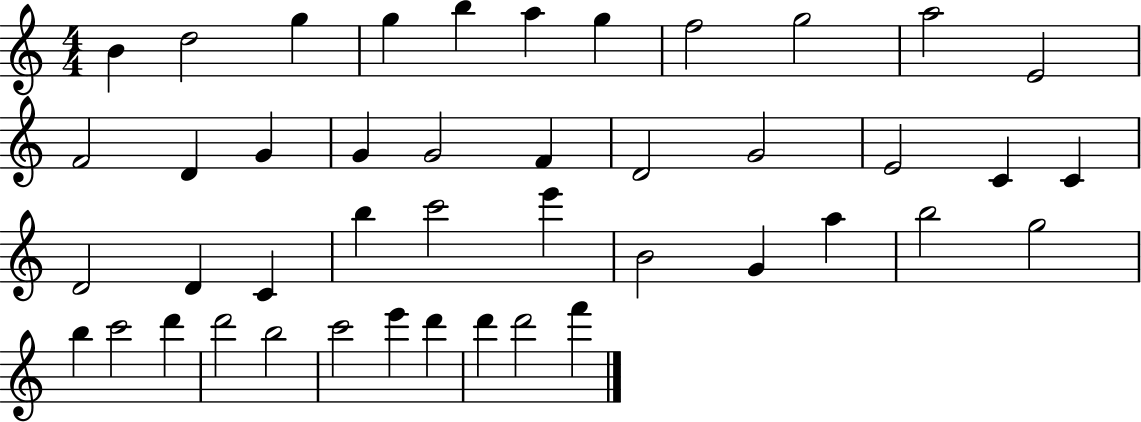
B4/q D5/h G5/q G5/q B5/q A5/q G5/q F5/h G5/h A5/h E4/h F4/h D4/q G4/q G4/q G4/h F4/q D4/h G4/h E4/h C4/q C4/q D4/h D4/q C4/q B5/q C6/h E6/q B4/h G4/q A5/q B5/h G5/h B5/q C6/h D6/q D6/h B5/h C6/h E6/q D6/q D6/q D6/h F6/q